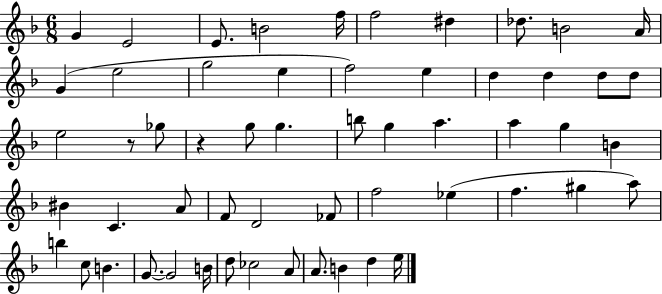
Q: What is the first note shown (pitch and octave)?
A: G4